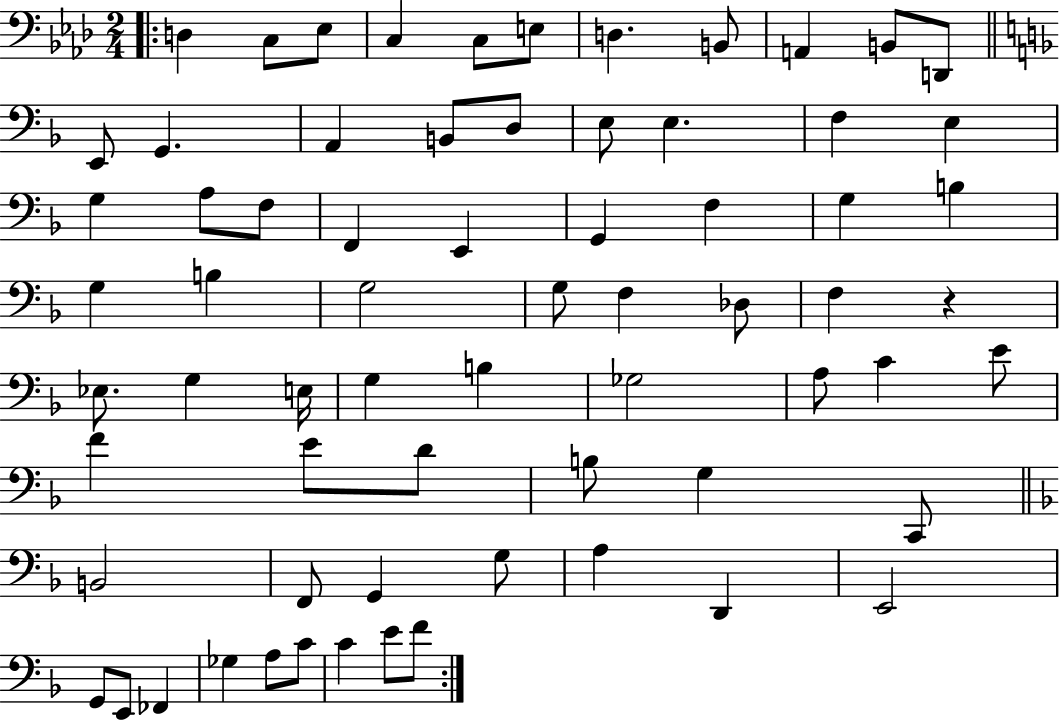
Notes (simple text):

D3/q C3/e Eb3/e C3/q C3/e E3/e D3/q. B2/e A2/q B2/e D2/e E2/e G2/q. A2/q B2/e D3/e E3/e E3/q. F3/q E3/q G3/q A3/e F3/e F2/q E2/q G2/q F3/q G3/q B3/q G3/q B3/q G3/h G3/e F3/q Db3/e F3/q R/q Eb3/e. G3/q E3/s G3/q B3/q Gb3/h A3/e C4/q E4/e F4/q E4/e D4/e B3/e G3/q C2/e B2/h F2/e G2/q G3/e A3/q D2/q E2/h G2/e E2/e Fb2/q Gb3/q A3/e C4/e C4/q E4/e F4/e